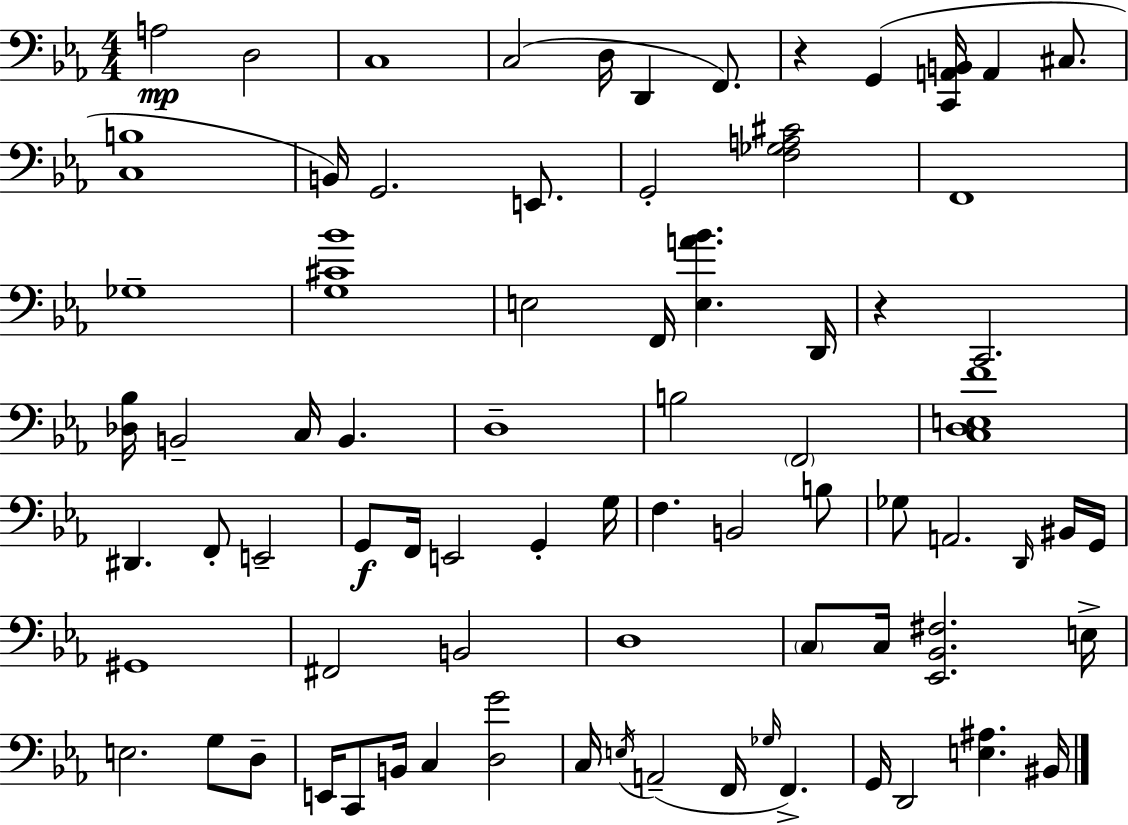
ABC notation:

X:1
T:
M:4/4
L:1/8
K:Eb clef=bass
!mp!=A,4 D,4 | C,8 | (C,4 D,/2 D,,2 F,,3/2) | z2 (G,,2 [C,,=A,,=B,,]/2 =A,,2 ^C,3/2 |
[C,=B,]8 | =B,,/2) G,,6 =E,,3/2 | .G,,4 [F,_G,=A,^C]4 | F,,8 |
!tenuto!_G,8 | [G,^CB]8 | =E,4 F,,/2 [=E,=AB]3 D,,/2 | z2 C,,6 |
[_D,B,]/2 !tenuto!=B,,4 C,/2 =B,,3 | !tenuto!D,8 | =B,4 F,,4 | [C,D,=E,F]8 |
^D,,3 .F,, !tenuto!=E,,4 | !f!G,, F,,/2 =E,,4 .G,,2 G,/2 | F,3 =B,,4 =B, | _G, =A,,6 {D,,/2} ^B,,/2 =G,,/2 |
^G,,8 | ^F,,4 =B,,4 | D,8 | C, C,/2 [E,,B,,^F,]6 !accent!=E,/2 |
=E,6 G, !tenuto!D, | =E,,/2 C,, =B,,/2 C,2 [D,G]4 | C,/2 {/=E,/2} (!tenuto!=A,,4 F,,/2 {_G,/2} !accent!F,,3) | G,,/2 D,,4 [=E,^A,]3 ^B,,/2 |]